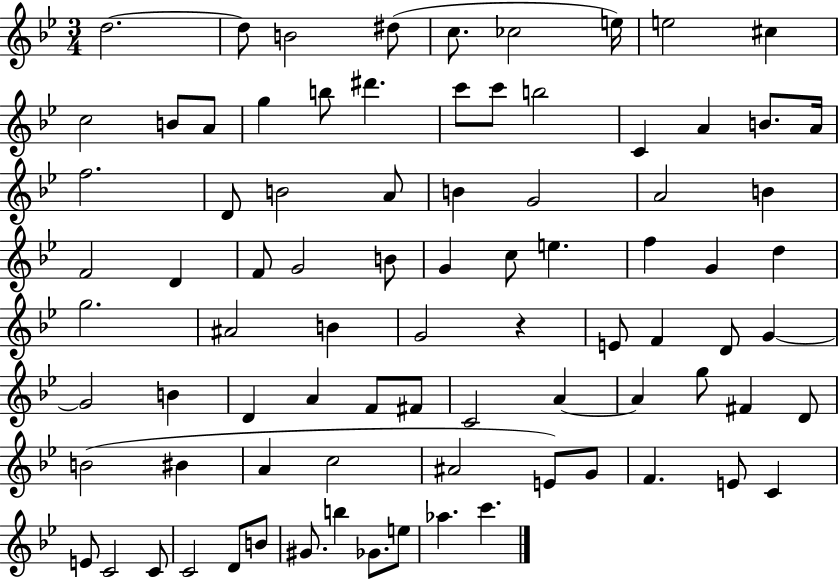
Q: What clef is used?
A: treble